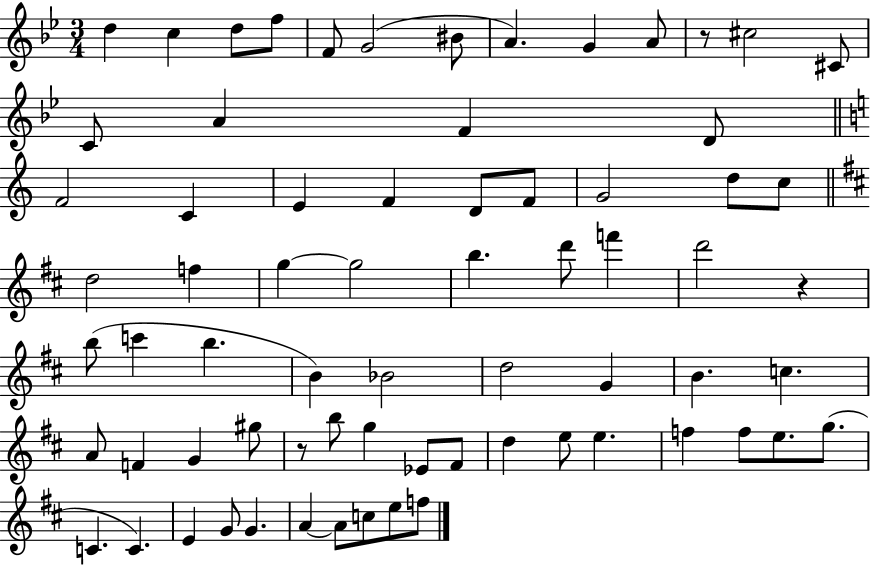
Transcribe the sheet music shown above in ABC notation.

X:1
T:
M:3/4
L:1/8
K:Bb
d2 c2 d f | F (G4 ^B | A3) G2 A | z ^c4 ^C |
C A2 F2 D ||
K:C
F4 C2 | E2 F2 D F | G4 d c ||
K:D
d4 =f2 | g2- g4 | b3 d' =f'2 | d'4 z2 |
(b =c'2 b3 | B2) _B4 | d4 G2 | B3 =c3 |
A =F2 G2 ^g | z b g2 _E F | d2 e e3 | =f2 =f e3/2 (g3/2 |
=C3 =C3) | E2 G G3 | A2- A =c e =f |]